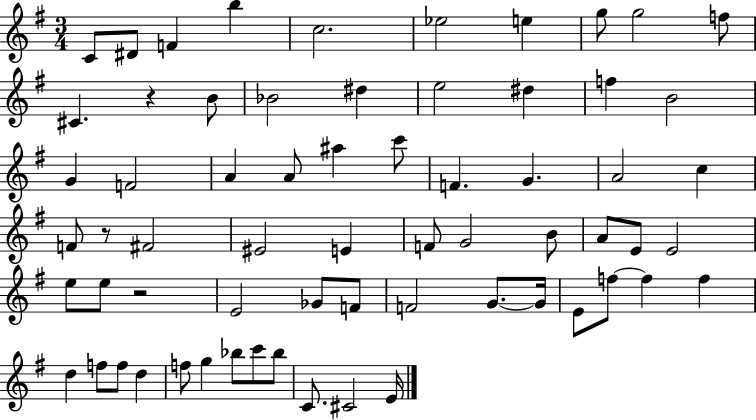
C4/e D#4/e F4/q B5/q C5/h. Eb5/h E5/q G5/e G5/h F5/e C#4/q. R/q B4/e Bb4/h D#5/q E5/h D#5/q F5/q B4/h G4/q F4/h A4/q A4/e A#5/q C6/e F4/q. G4/q. A4/h C5/q F4/e R/e F#4/h E#4/h E4/q F4/e G4/h B4/e A4/e E4/e E4/h E5/e E5/e R/h E4/h Gb4/e F4/e F4/h G4/e. G4/s E4/e F5/e F5/q F5/q D5/q F5/e F5/e D5/q F5/e G5/q Bb5/e C6/e Bb5/e C4/e. C#4/h E4/s